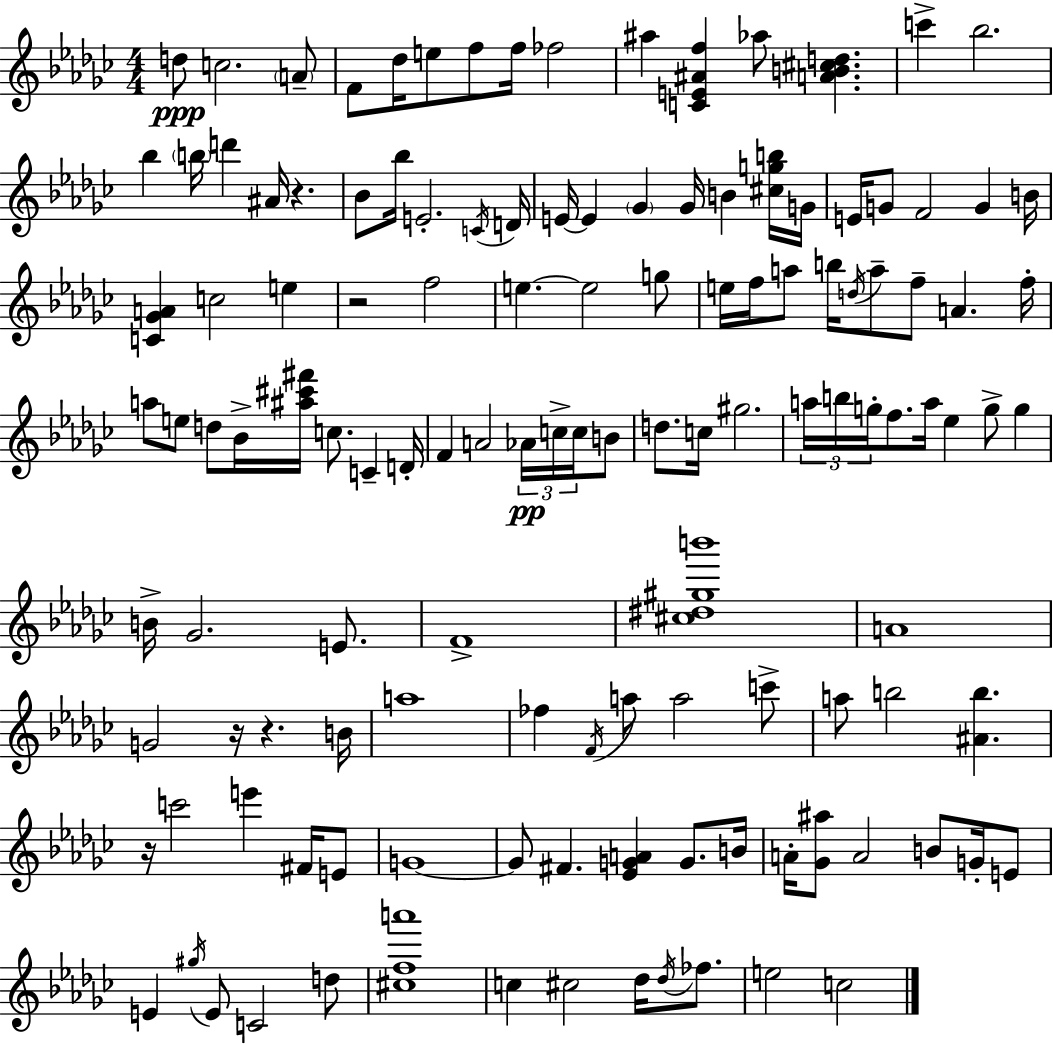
{
  \clef treble
  \numericTimeSignature
  \time 4/4
  \key ees \minor
  d''8\ppp c''2. \parenthesize a'8-- | f'8 des''16 e''8 f''8 f''16 fes''2 | ais''4 <c' e' ais' f''>4 aes''8 <a' b' cis'' d''>4. | c'''4-> bes''2. | \break bes''4 \parenthesize b''16 d'''4 ais'16 r4. | bes'8 bes''16 e'2.-. \acciaccatura { c'16 } d'16 | e'16~ e'4 \parenthesize ges'4 ges'16 b'4 <cis'' g'' b''>16 g'16 | e'16 g'8 f'2 g'4 b'16 | \break <c' ges' a'>4 c''2 e''4 | r2 f''2 | e''4.~ e''2 g''8 | e''16 f''16 a''8 b''16 \acciaccatura { d''16 } a''8-- f''8-- a'4. f''16-. | \break a''8 e''8 d''8 bes'16-> <ais'' cis''' fis'''>16 c''8. c'4-- d'16-. | f'4 a'2 \tuplet 3/2 { aes'16\pp c''16-> c''16 } b'8 | d''8. c''16 gis''2. | \tuplet 3/2 { a''16 b''16 g''16-. } f''8. a''16 ees''4 g''8-> g''4 | \break b'16-> ges'2. e'8. | f'1-> | <cis'' dis'' gis'' b'''>1 | a'1 | \break g'2 r16 r4. b'16 | a''1 | fes''4 \acciaccatura { f'16 } a''8 a''2 c'''8-> | a''8 b''2 <ais' b''>4. | \break r16 c'''2 e'''4 fis'16 e'8 | g'1~ | g'8 fis'4. <ees' g' a'>4 g'8. b'16 | a'16-. <ges' ais''>8 a'2 b'8 g'16-. e'8 | \break e'4 \acciaccatura { gis''16 } e'8 c'2 d''8 | <cis'' f'' a'''>1 | c''4 cis''2 des''16 \acciaccatura { des''16 } fes''8. | e''2 c''2 | \break \bar "|."
}